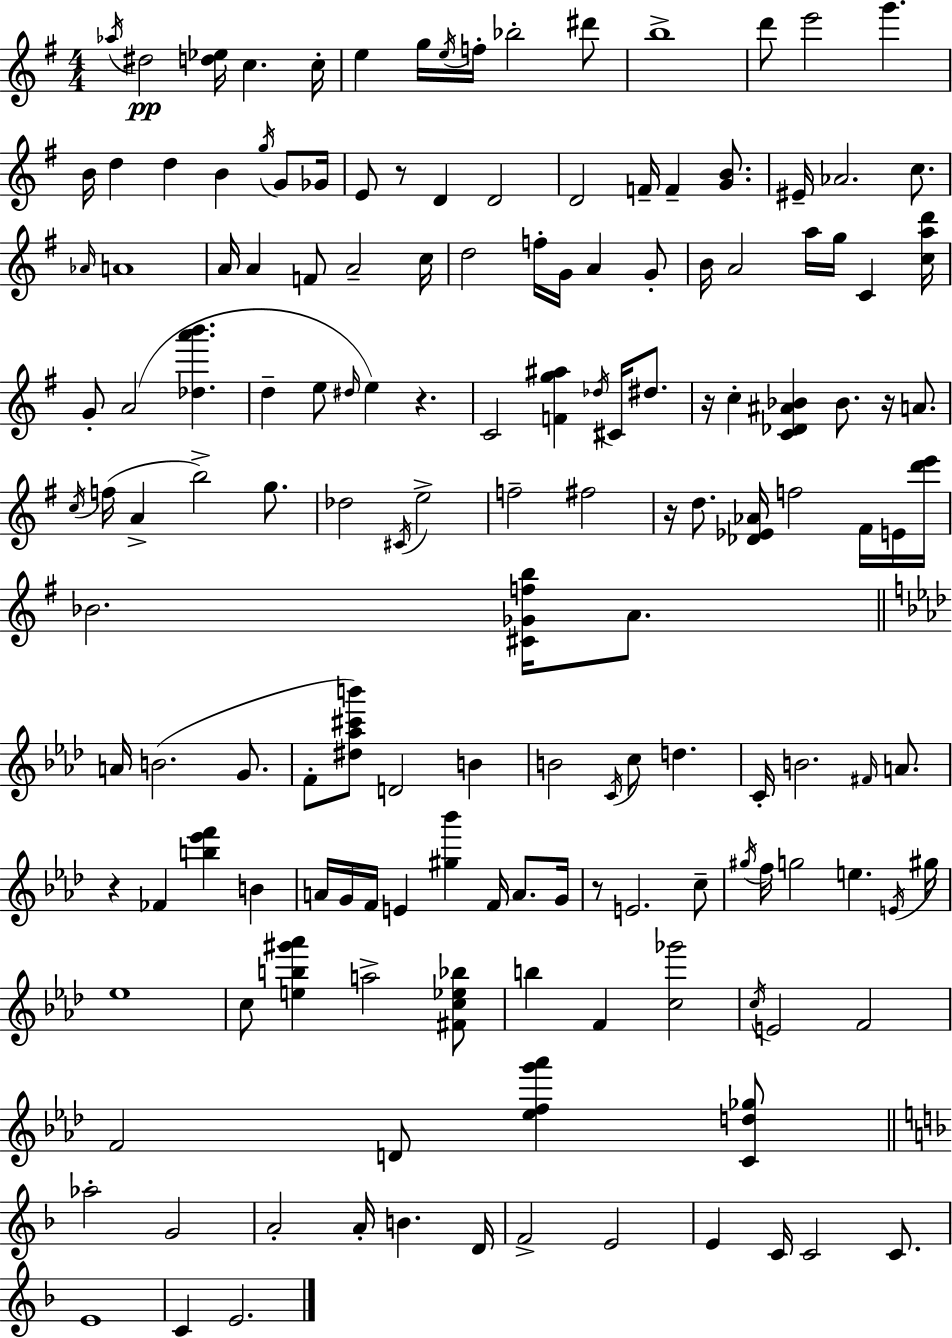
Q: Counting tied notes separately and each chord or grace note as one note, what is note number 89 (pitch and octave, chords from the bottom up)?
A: F4